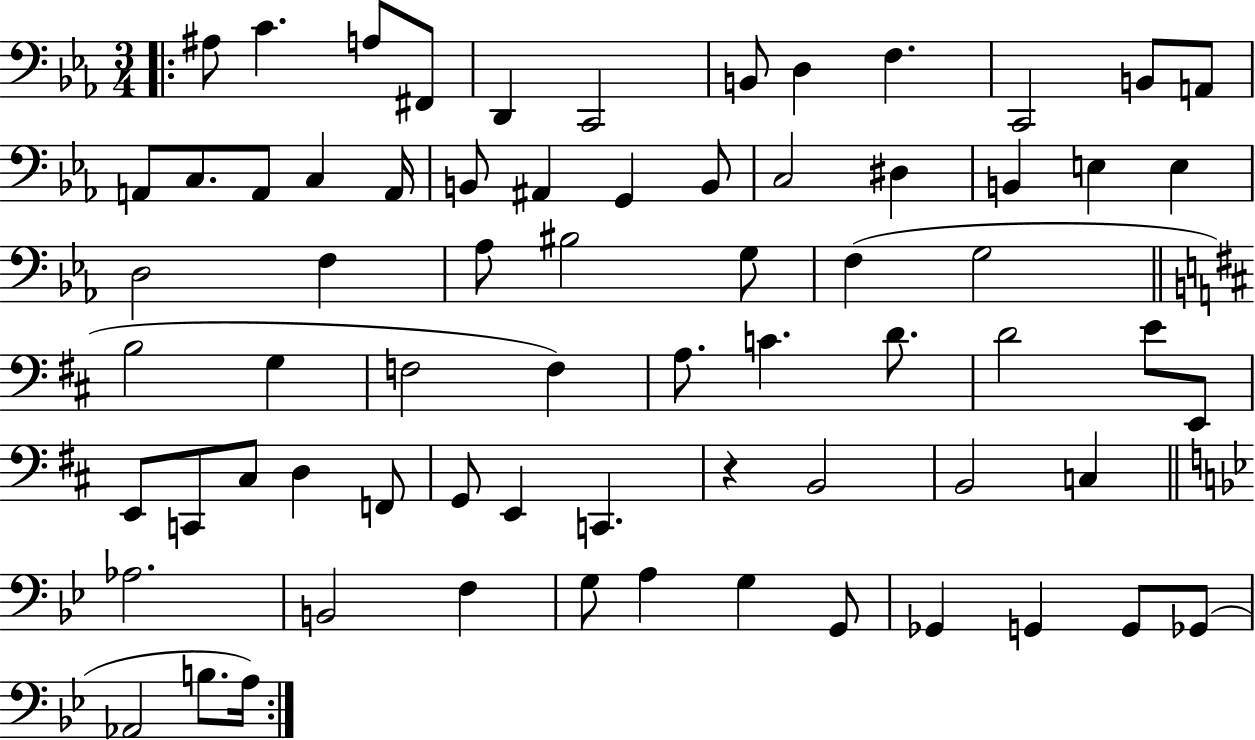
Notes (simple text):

A#3/e C4/q. A3/e F#2/e D2/q C2/h B2/e D3/q F3/q. C2/h B2/e A2/e A2/e C3/e. A2/e C3/q A2/s B2/e A#2/q G2/q B2/e C3/h D#3/q B2/q E3/q E3/q D3/h F3/q Ab3/e B#3/h G3/e F3/q G3/h B3/h G3/q F3/h F3/q A3/e. C4/q. D4/e. D4/h E4/e E2/e E2/e C2/e C#3/e D3/q F2/e G2/e E2/q C2/q. R/q B2/h B2/h C3/q Ab3/h. B2/h F3/q G3/e A3/q G3/q G2/e Gb2/q G2/q G2/e Gb2/e Ab2/h B3/e. A3/s